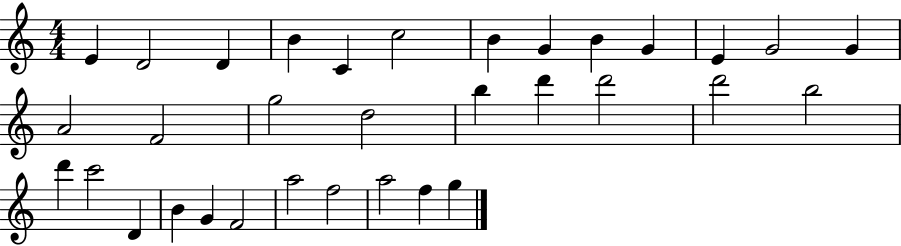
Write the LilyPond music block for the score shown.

{
  \clef treble
  \numericTimeSignature
  \time 4/4
  \key c \major
  e'4 d'2 d'4 | b'4 c'4 c''2 | b'4 g'4 b'4 g'4 | e'4 g'2 g'4 | \break a'2 f'2 | g''2 d''2 | b''4 d'''4 d'''2 | d'''2 b''2 | \break d'''4 c'''2 d'4 | b'4 g'4 f'2 | a''2 f''2 | a''2 f''4 g''4 | \break \bar "|."
}